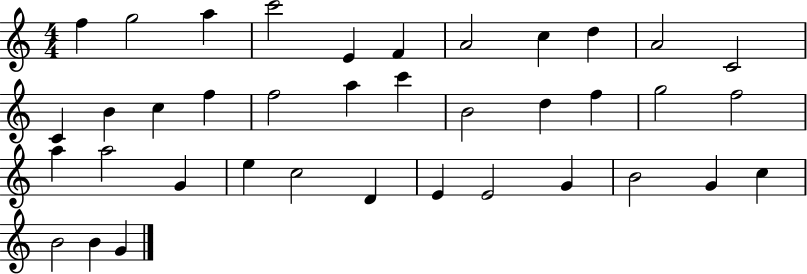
X:1
T:
M:4/4
L:1/8
K:C
f2 g4 a2 | c'4 E2 F2 | A4 c2 d2 | A4 C4 |
C2 B2 c2 f2 | f4 a2 c'2 | B4 d2 f2 | g4 f4 |
a2 a4 G2 | e2 c4 D2 | E2 E4 G2 | B4 G2 c2 |
B4 B2 G2 |]